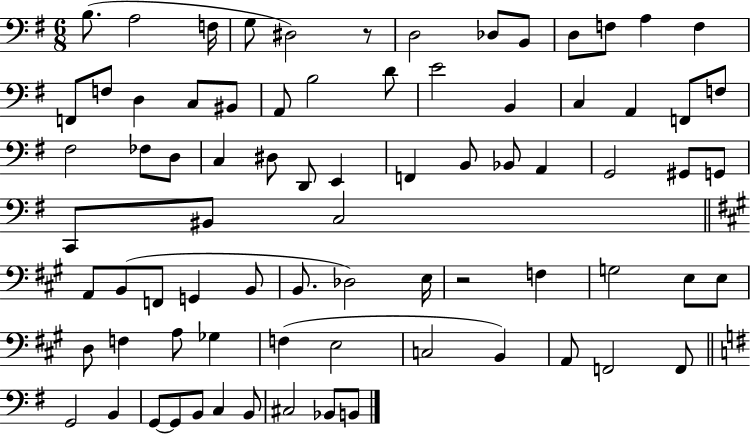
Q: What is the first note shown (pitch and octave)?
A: B3